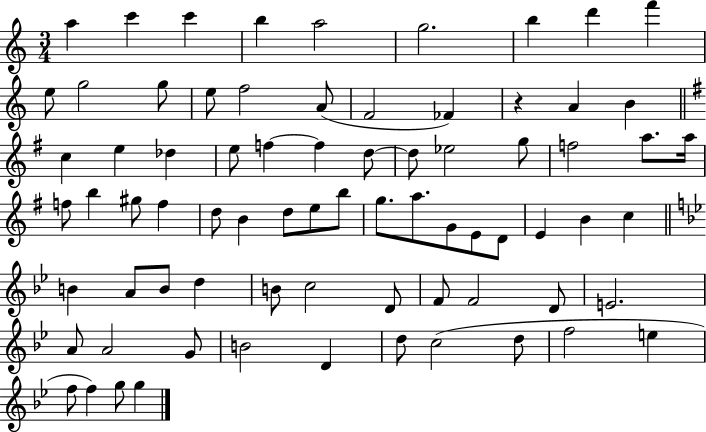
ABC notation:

X:1
T:
M:3/4
L:1/8
K:C
a2 c'2 c'2 | b2 a4 | g6 | b2 d'2 f'2 |
e g4 g | e f4 (A | F4 _F2) | z2 A2 B2 ||
K:Em
c2 e2 _d2 | e =f2- =f2 d- | d _e4 g | =f4 a3/2 a/2 |
=f b2 ^g =f2 | d B2 d e b | g3/2 a3/2 G E D | E2 B2 c2 ||
K:Bb
=B2 A =B d2 | =B c4 D | F F4 D | =E6 |
A A4 G | =B4 D2 | d (c4 d | f4 =e2 |
f f2) g g2 |]